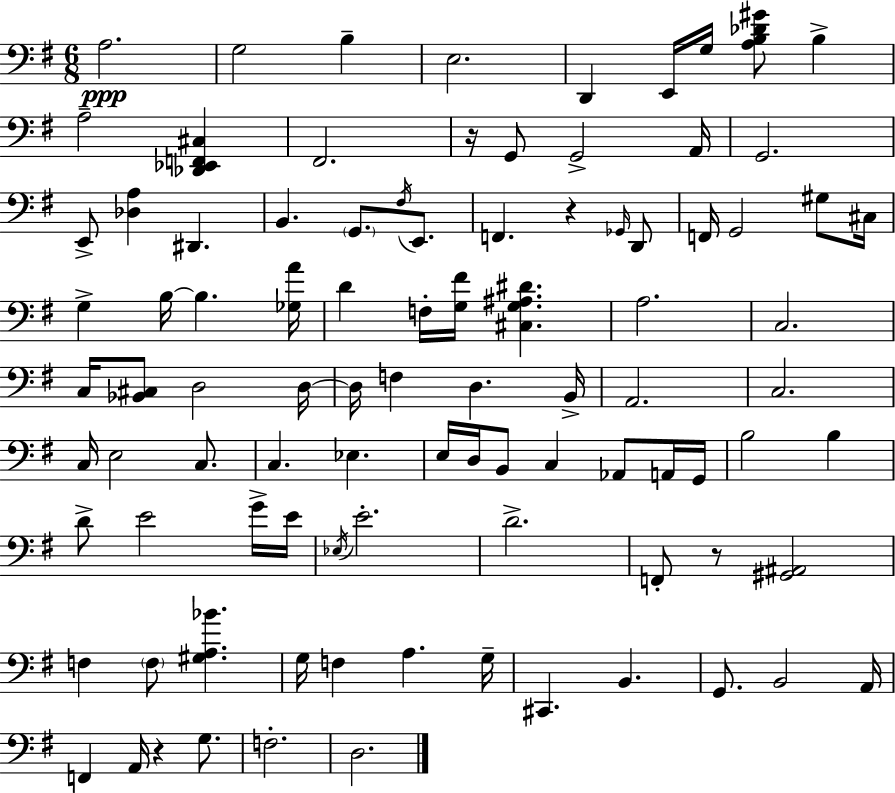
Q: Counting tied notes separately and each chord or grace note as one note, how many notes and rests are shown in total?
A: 94